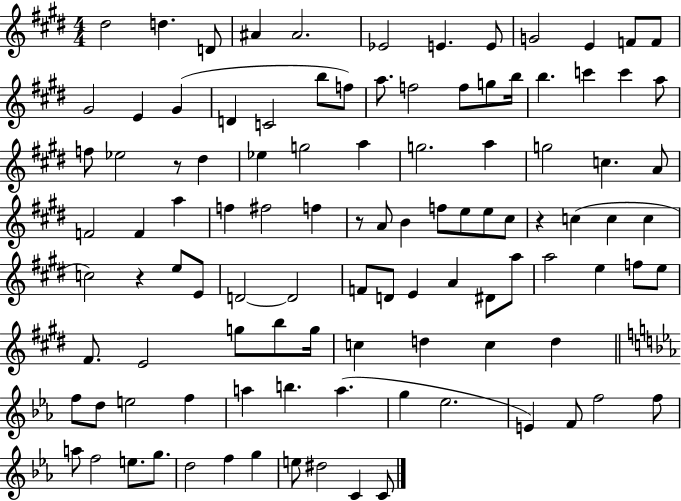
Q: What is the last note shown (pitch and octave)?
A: C4